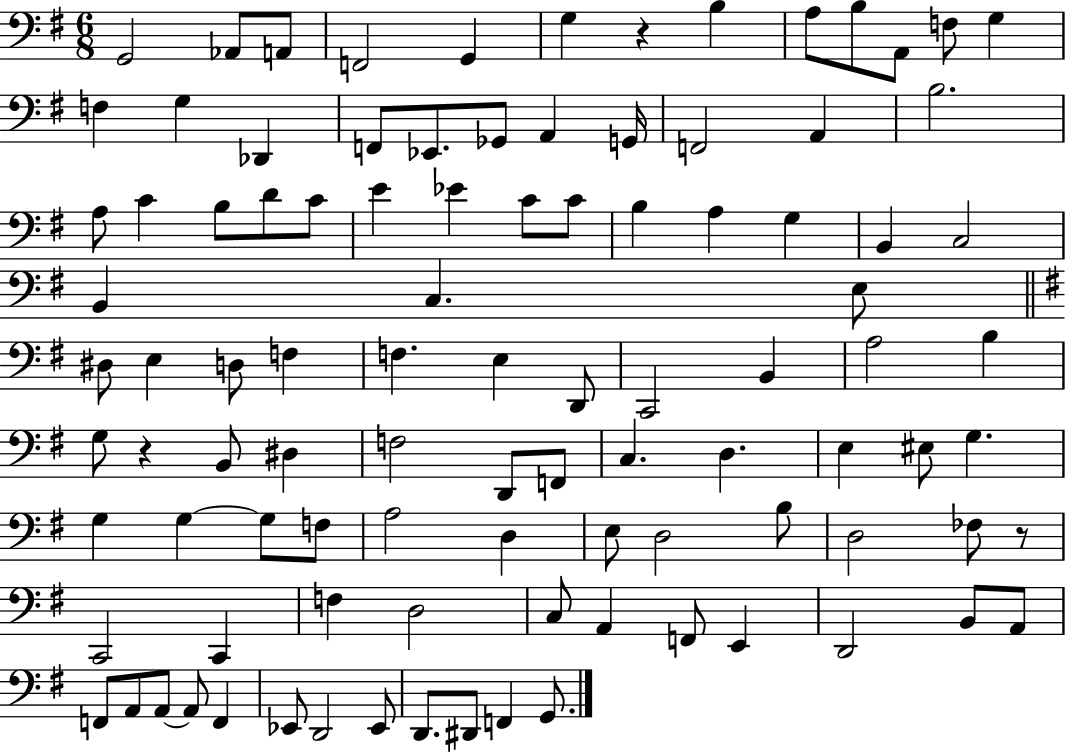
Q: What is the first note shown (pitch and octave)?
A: G2